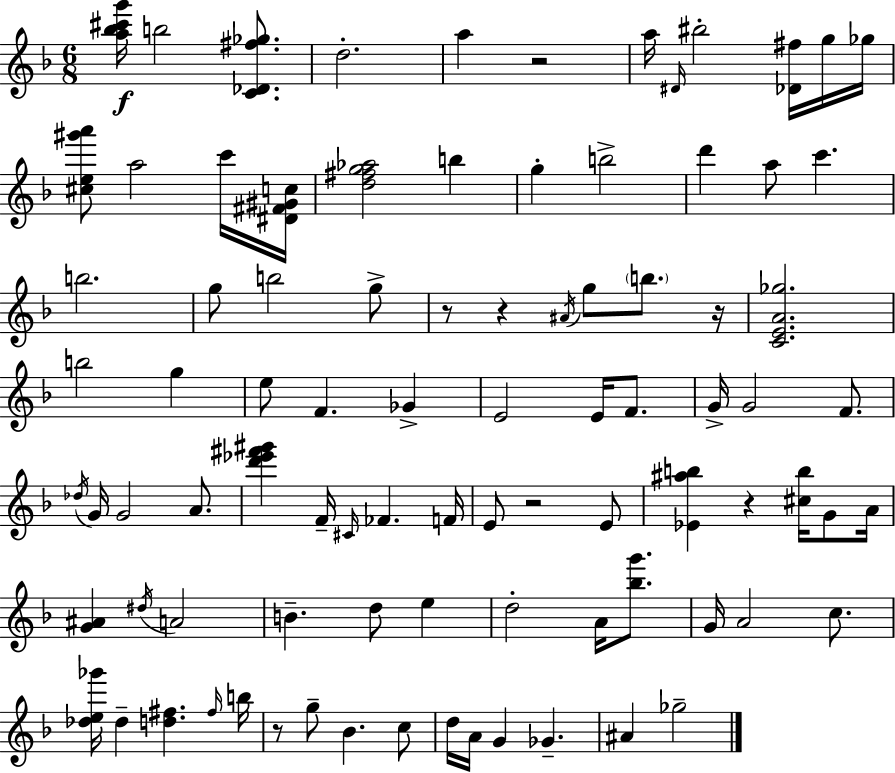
[A5,Bb5,C#6,G6]/s B5/h [C4,Db4,F#5,Gb5]/e. D5/h. A5/q R/h A5/s {D#4/s} B#5/h [Db4,F#5]/s G5/s Gb5/s [C#5,E5,G#6,A6]/e A5/h C6/s [D#4,F#4,G#4,C5]/s [D5,F#5,G5,Ab5]/h B5/q G5/q B5/h D6/q A5/e C6/q. B5/h. G5/e B5/h G5/e R/e R/q {A#4/s} G5/e B5/e. R/s [C4,E4,A4,Gb5]/h. B5/h G5/q E5/e F4/q. Gb4/q E4/h E4/s F4/e. G4/s G4/h F4/e. {Db5/s} G4/s G4/h A4/e. [D6,Eb6,F#6,G#6]/q F4/s {C#4/s} Fb4/q. F4/s E4/e R/h E4/e [Eb4,A#5,B5]/q R/q [C#5,B5]/s G4/e A4/s [G4,A#4]/q {D#5/s} A4/h B4/q. D5/e E5/q D5/h A4/s [Bb5,G6]/e. G4/s A4/h C5/e. [Db5,E5,Gb6]/s Db5/q [D5,F#5]/q. {F#5/s} B5/s R/e G5/e Bb4/q. C5/e D5/s A4/s G4/q Gb4/q. A#4/q Gb5/h